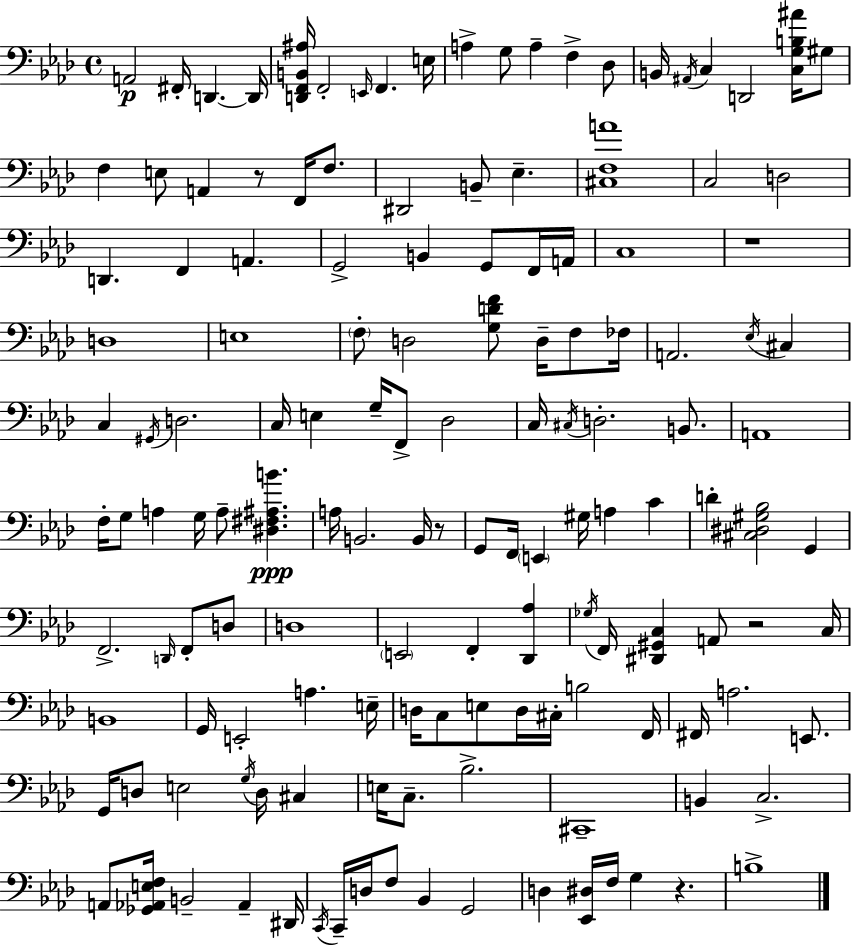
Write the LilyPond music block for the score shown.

{
  \clef bass
  \time 4/4
  \defaultTimeSignature
  \key aes \major
  a,2\p fis,16-. d,4.~ d,16 | <d, f, b, ais>16 f,2-. \grace { e,16 } f,4. e16 | a4-> g8 a4-- f4-> des8 | b,16 \acciaccatura { ais,16 } c4 d,2 <c g b ais'>16 gis8 | \break f4 e8 a,4 r8 f,16 f8. | dis,2 b,8-- ees4.-- | <cis f a'>1 | c2 d2 | \break d,4. f,4 a,4. | g,2-> b,4 g,8 f,16 a,16 | c1 | r1 | \break d1 | e1 | \parenthesize f8-. d2 <g d' f'>8 d16-- f8 fes16 | a,2. \acciaccatura { ees16 } cis4 | \break c4 \acciaccatura { gis,16 } d2. | c16 e4 g16-- f,8-> des2 | c16 \acciaccatura { cis16 } d2.-. b,8. | a,1 | \break f16-. g8 a4 g16 a8-- <dis fis ais b'>4.\ppp | a16 b,2. b,16 r8 | g,8 f,16 \parenthesize e,4 gis16 a4 c'4 | d'4-. <cis dis gis bes>2 g,4 | \break f,2.-> \grace { d,16 } f,8-. d8 | d1 | \parenthesize e,2 f,4-. <des, aes>4 | \acciaccatura { ges16 } f,16 <dis, gis, c>4 a,8 r2 c16 | \break b,1 | g,16 e,2-. a4. e16-- | d16 c8 e8 d16 cis16-. b2 f,16 | fis,16 a2. e,8. | \break g,16 d8 e2 \acciaccatura { g16 } d16 cis4 | e16 c8.-- bes2.-> | cis,1-- | b,4 c2.-> | \break a,8 <ges, aes, e f>16 b,2-- aes,4-- dis,16 | \acciaccatura { c,16 } c,16-- d16 f8 bes,4 g,2 | d4 <ees, dis>16 f16 g4 r4. | b1-> | \break \bar "|."
}